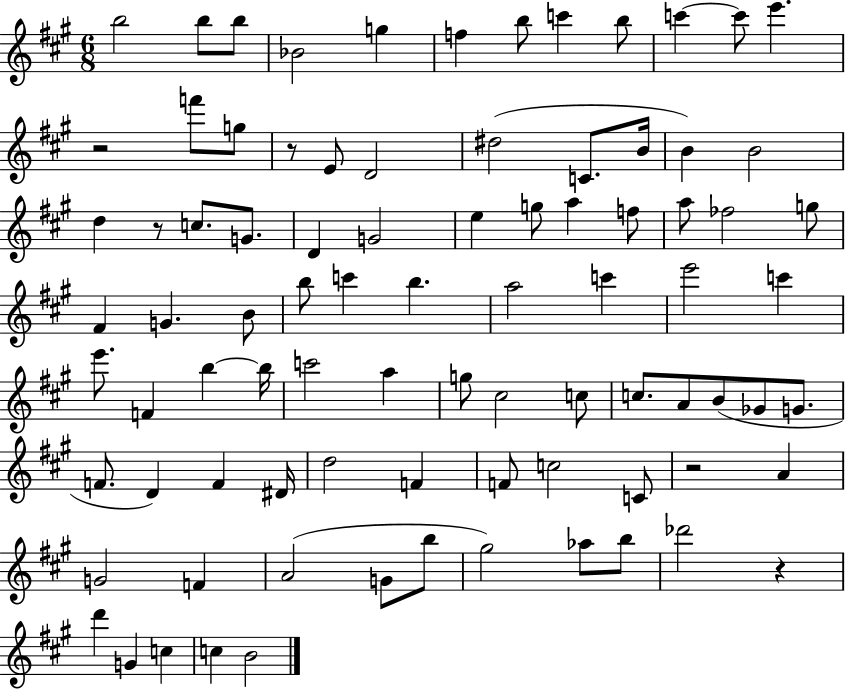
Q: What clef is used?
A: treble